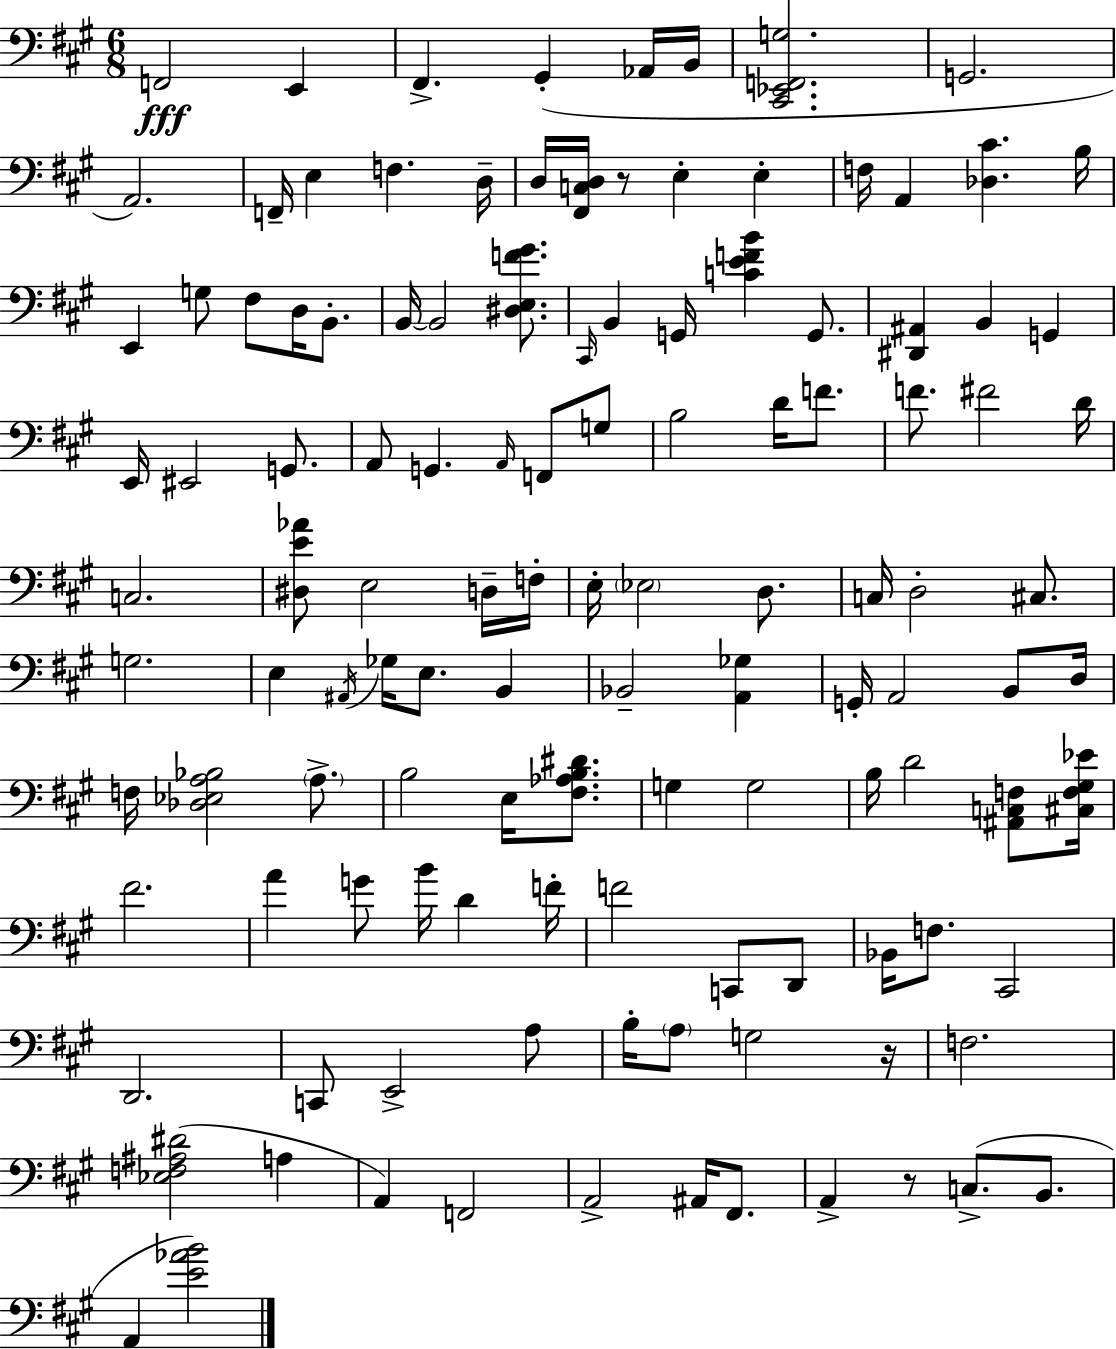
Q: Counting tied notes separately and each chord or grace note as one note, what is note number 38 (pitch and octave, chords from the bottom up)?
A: E2